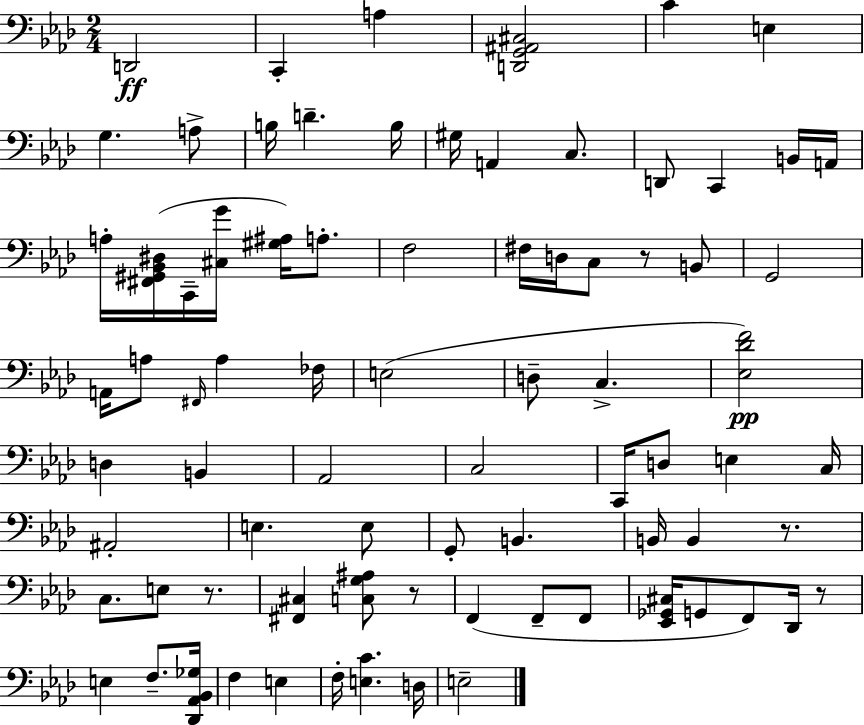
X:1
T:
M:2/4
L:1/8
K:Fm clef=bass
!ff!=D,,4 | .C,,2 =A,2 | [=D,,G,,^A,,^C,]4 | C2 =E,2 |
G,3 !accent!=A, | =B,/2 !tenuto!=D3 =B,/2 | ^G,/2 =A,,2 C,3/2 | =D,, C,,2 =B,,/2 =A,,/2 |
.=A,/2 ([^F,,^G,,B,,^D,]/2 !tenuto!C,,/2 [^C,=G]/2 [^G,^A,]/2) .=A,3/2 | F,4 | ^F,/2 =D,/2 C, z =B,, | G,,4 |
=A,,/2 =A, {^F,,/2} =A,2 _F,/2 | (=E,4 | !tenuto!=D, !accent!C,3 | !pp![E,DF]4) |
=D,2 =B,,2 | A,,4 | C,4 | C,,/2 =D, =E,2 C,/2 |
.^A,,4 | =E,3 =E, | .G,, =B,,3 | =B,,/2 =B,,2 z3/2 |
C,3/2 =E, z3/2 | [^F,,^C,]2 [=C,G,^A,] z | (F,,2 !tenuto!F,, F,, | [E,,_G,,^C,]/2 =G,, F,,) D,,/2 z |
=E,2 !tenuto!F,3/2 [D,,A,,B,,_G,]/2 | F,2 =E,2 | .F,/2 [=E,C]3 =D,/2 | !tenuto!=E,4 |]